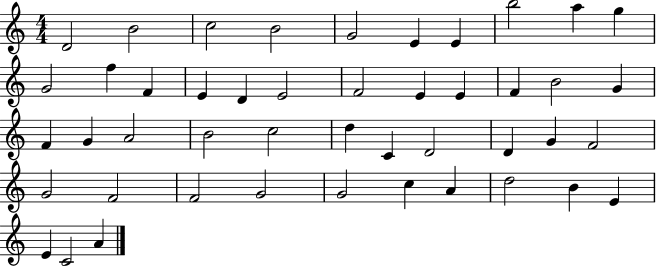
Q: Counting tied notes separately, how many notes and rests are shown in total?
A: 46